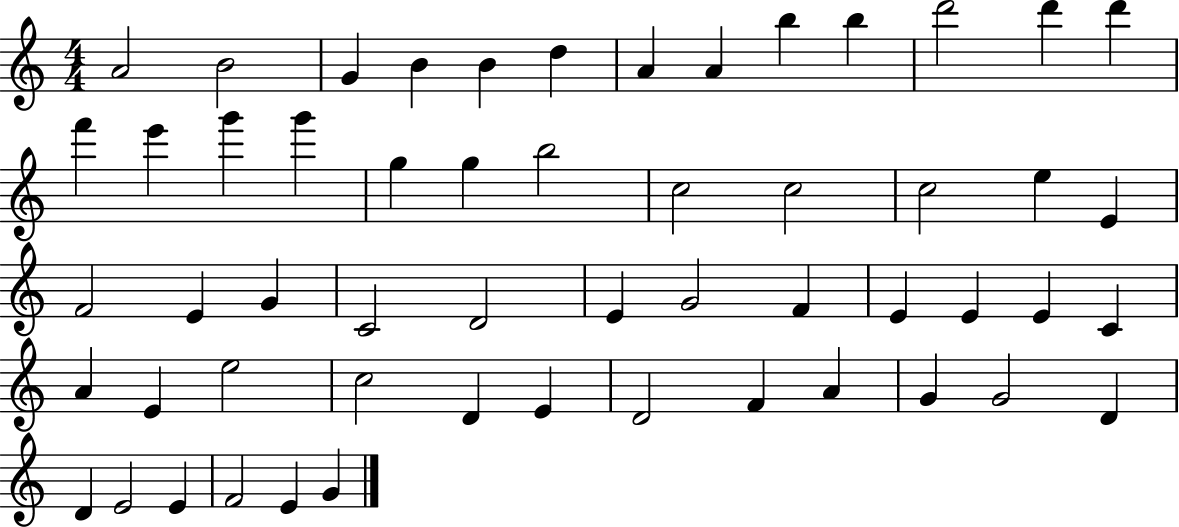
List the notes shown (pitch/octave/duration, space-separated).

A4/h B4/h G4/q B4/q B4/q D5/q A4/q A4/q B5/q B5/q D6/h D6/q D6/q F6/q E6/q G6/q G6/q G5/q G5/q B5/h C5/h C5/h C5/h E5/q E4/q F4/h E4/q G4/q C4/h D4/h E4/q G4/h F4/q E4/q E4/q E4/q C4/q A4/q E4/q E5/h C5/h D4/q E4/q D4/h F4/q A4/q G4/q G4/h D4/q D4/q E4/h E4/q F4/h E4/q G4/q